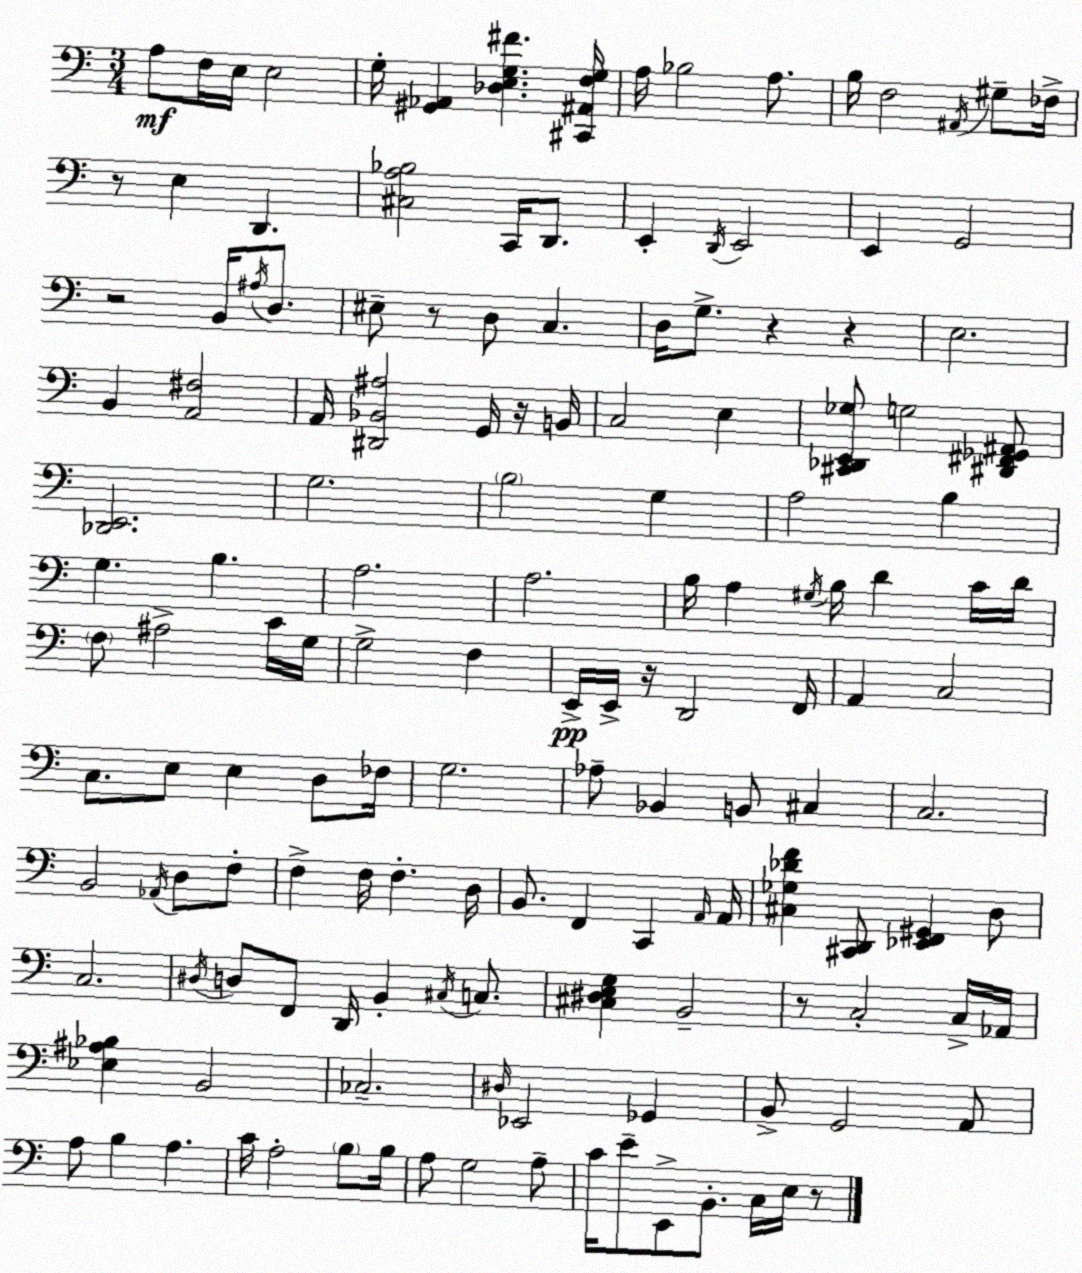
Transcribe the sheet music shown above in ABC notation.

X:1
T:
M:3/4
L:1/8
K:Am clef=bass
!mf!A, F,/2 E,/2 E,4 | .G,/2 [^G,,_A,,]2 [_D,E,=G,^F]3 [^C,,^A,,=F,=G,]/2 | A,/2 _B,4 A,3/2 | B,/2 F,4 {/^A,,/2} !tenuto!^G, !accent!_F,/2 |
z E,2 D,,3 | [^C,A,_B,]4 =C,,/2 D,,3/2 | .E,,2 {/D,,/2} E,,4 | E,,2 G,,4 |
z4 B,,/2 {/^A,/2} D,3/2 | !tenuto!^E, z D, C,3 | D,/2 !accent!G,3/2 z2 z2 | E,6 |
B,,2 [A,,^F,]4 | A,,/2 [^D,,_B,,^A,]4 G,,/2 z/2 =B,,/2 | C,4 E,2 | [^C,,_D,,E,,_G,] =G,4 [^D,,^F,,_G,,^A,,] |
[_D,,E,,]6 | G,6 | B,4 G,2 | A,4 B,2 |
G,3 B,3 | A,6 | A,6 | B,/2 A,2 {/^G,/2} B,/2 D2 C/2 D/2 |
F, !accent!^A,4 C/2 G,/2 | !accent!G,4 F,2 | !pp!!accent!E,,/2 !accent!E,,/2 z/2 D,,4 F,,/2 | A,,2 C,4 |
C,3/2 E, E,2 D, _F,/2 | G,6 | !tenuto!_A, _B,,2 =B,, ^C,2 | C,6 |
B,,4 {/_A,,/2} D, .F, | !accent!F,2 F,/2 .F,3 D,/2 | B,,3/2 F,,2 C,,2 {A,,/2} A,,/2 | [^C,_G,_DF]2 [^C,,=D,,] [_E,,F,,^G,,]2 =D, |
C,6 | {/^D,/2} =D, F,, =D,,/2 .B,,2 {/^C,/2} =C,3/2 | [^C,^D,E,G,]2 !tenuto!B,,4 | z .C,4 !accent!C,/2 _A,,/2 |
[_E,^A,_B,]2 =B,,4 | !tenuto!_C,6 | {^D,/2} _E,,4 _G,,2 | !accent!B,, G,,4 A,, |
A, B,2 A,3 | C/2 .A,4 B, B,/2 | A, G,4 !tenuto!A, | C/2 !tenuto!E !accent!E,, .B,,3/2 C,/2 E,/2 z |]